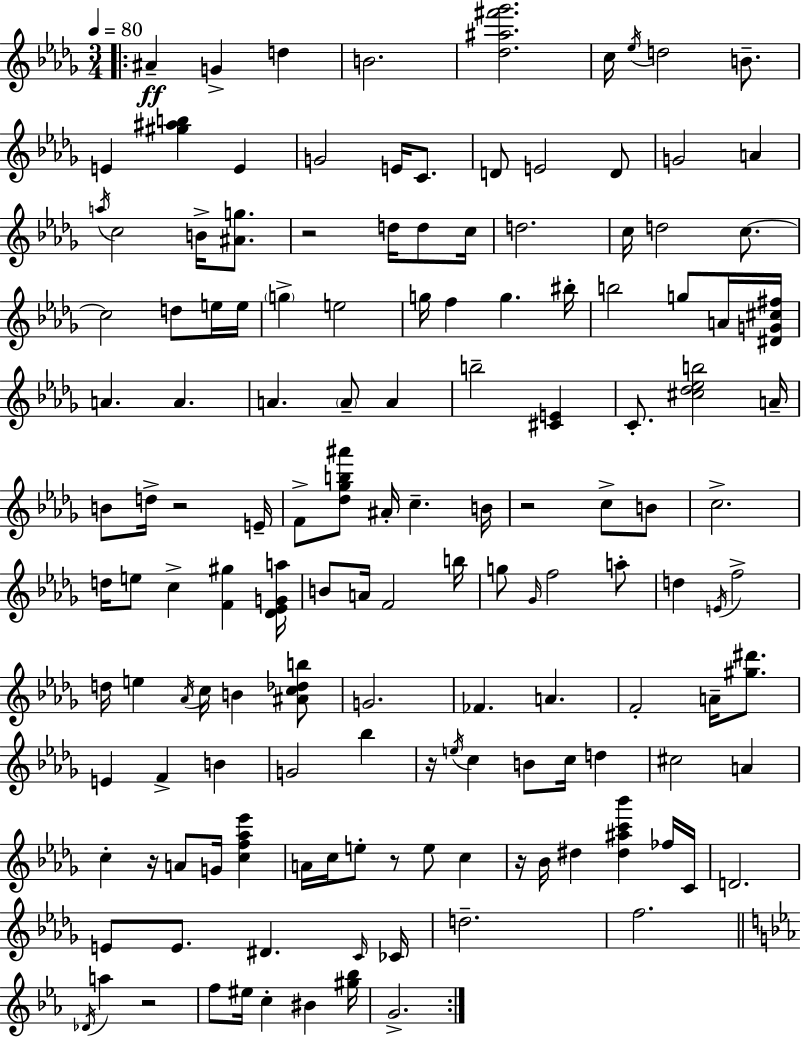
X:1
T:
M:3/4
L:1/8
Q:1/4=80
K:Bbm
|: !ff!!tenuto!^A2 !accent!=G2 =d2 | =B6 | [d^a^f'g']6 | c/2 {/e/2} =d4 !tenuto!=B3/2 |
=E2 [^g^a=b]2 =E2 | =G4 =E/2 C3/2 | =D =E4 =D | =G4 =A2 |
{/=a/2} c4 !accent!=B/2 [^A=g]3/2 | z4 =d/2 =d c/2 | =d6 | c/2 =d4 c3/2- |
c4 =d =e/2 =e/2 | !accent!=g2 =e4 | =g/2 f2 =g3 .^b/2 | =b4 =g =A/2 [^D=G^c^f]/2 |
=A3 =A3 | =A3 !tenuto!=A =A2 | !tenuto!=b4 [^C=E]2 | .C3/2 [^cde=b]4 !tenuto!=A/2 |
=B !accent!=d/2 z4 !tenuto!=E/2 | !accent!F [dg=b^a'] .^A/2 !tenuto!c3 =B/2 | z4 !accent!c =B | !accent!c6 |
=d/2 =e !accent!c2 [F^g]2 [_D_E=G=a]/2 | =B =A/2 F4 =b/2 | =g {_G/2} f4 .=a | =d2 {/=E/2} !accent!f4 |
=d/2 =e2 {/A/2} c/2 =B2 [^Ac_d=b] | =G6 | _F3 =A3 | .F4 !tenuto!=A/2 [^g^d']3/2 |
=E2 !accent!F2 =B2 | =G4 b2 | z/2 {/=e/2} c2 =B c/2 =d2 | ^c4 =A2 |
.c2 z/2 =A =G/2 [cf_ae']2 | =A/2 c/2 .=e z =e c2 | z/2 B/2 ^d2 [^d^ac'b']2 _f/2 C/2 | =D6 |
=E =E3/2 ^D3 {C/2} _C/2 | !tenuto!=d6 | f6 ||
K:Eb
{/_D/2} =a2 z4 | f ^e/2 .c2 ^B2 [^g_b]/2 | !accent!G6 :|